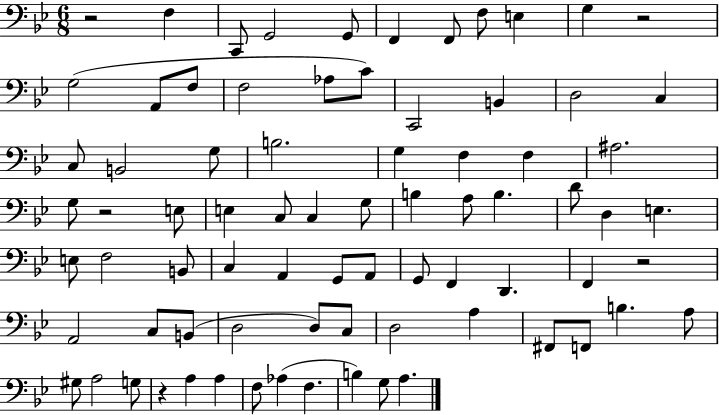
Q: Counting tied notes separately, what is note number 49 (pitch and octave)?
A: D2